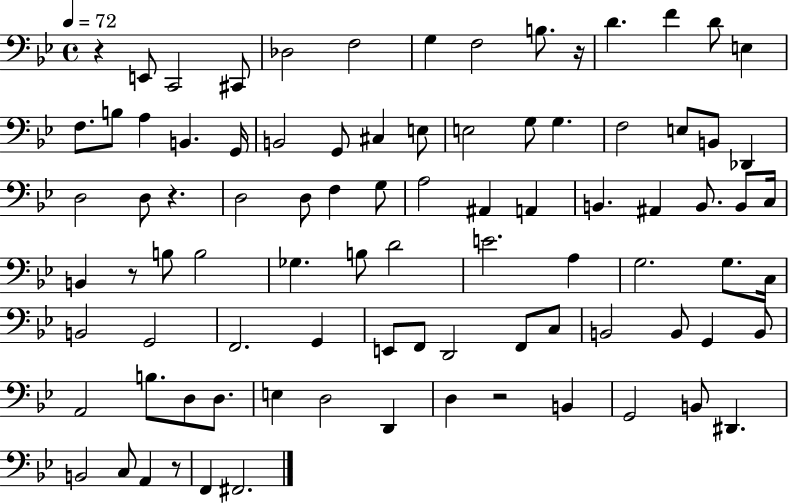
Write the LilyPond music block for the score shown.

{
  \clef bass
  \time 4/4
  \defaultTimeSignature
  \key bes \major
  \tempo 4 = 72
  r4 e,8 c,2 cis,8 | des2 f2 | g4 f2 b8. r16 | d'4. f'4 d'8 e4 | \break f8. b8 a4 b,4. g,16 | b,2 g,8 cis4 e8 | e2 g8 g4. | f2 e8 b,8 des,4 | \break d2 d8 r4. | d2 d8 f4 g8 | a2 ais,4 a,4 | b,4. ais,4 b,8. b,8 c16 | \break b,4 r8 b8 b2 | ges4. b8 d'2 | e'2. a4 | g2. g8. c16 | \break b,2 g,2 | f,2. g,4 | e,8 f,8 d,2 f,8 c8 | b,2 b,8 g,4 b,8 | \break a,2 b8. d8 d8. | e4 d2 d,4 | d4 r2 b,4 | g,2 b,8 dis,4. | \break b,2 c8 a,4 r8 | f,4 fis,2. | \bar "|."
}